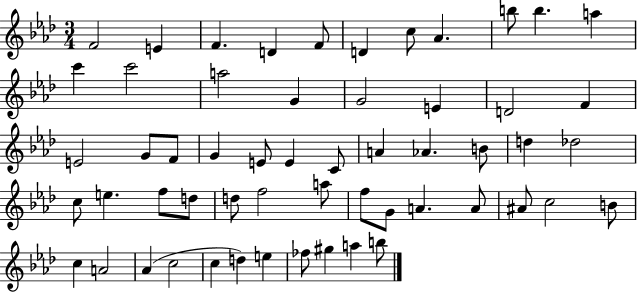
{
  \clef treble
  \numericTimeSignature
  \time 3/4
  \key aes \major
  f'2 e'4 | f'4. d'4 f'8 | d'4 c''8 aes'4. | b''8 b''4. a''4 | \break c'''4 c'''2 | a''2 g'4 | g'2 e'4 | d'2 f'4 | \break e'2 g'8 f'8 | g'4 e'8 e'4 c'8 | a'4 aes'4. b'8 | d''4 des''2 | \break c''8 e''4. f''8 d''8 | d''8 f''2 a''8 | f''8 g'8 a'4. a'8 | ais'8 c''2 b'8 | \break c''4 a'2 | aes'4( c''2 | c''4 d''4) e''4 | fes''8 gis''4 a''4 b''8 | \break \bar "|."
}